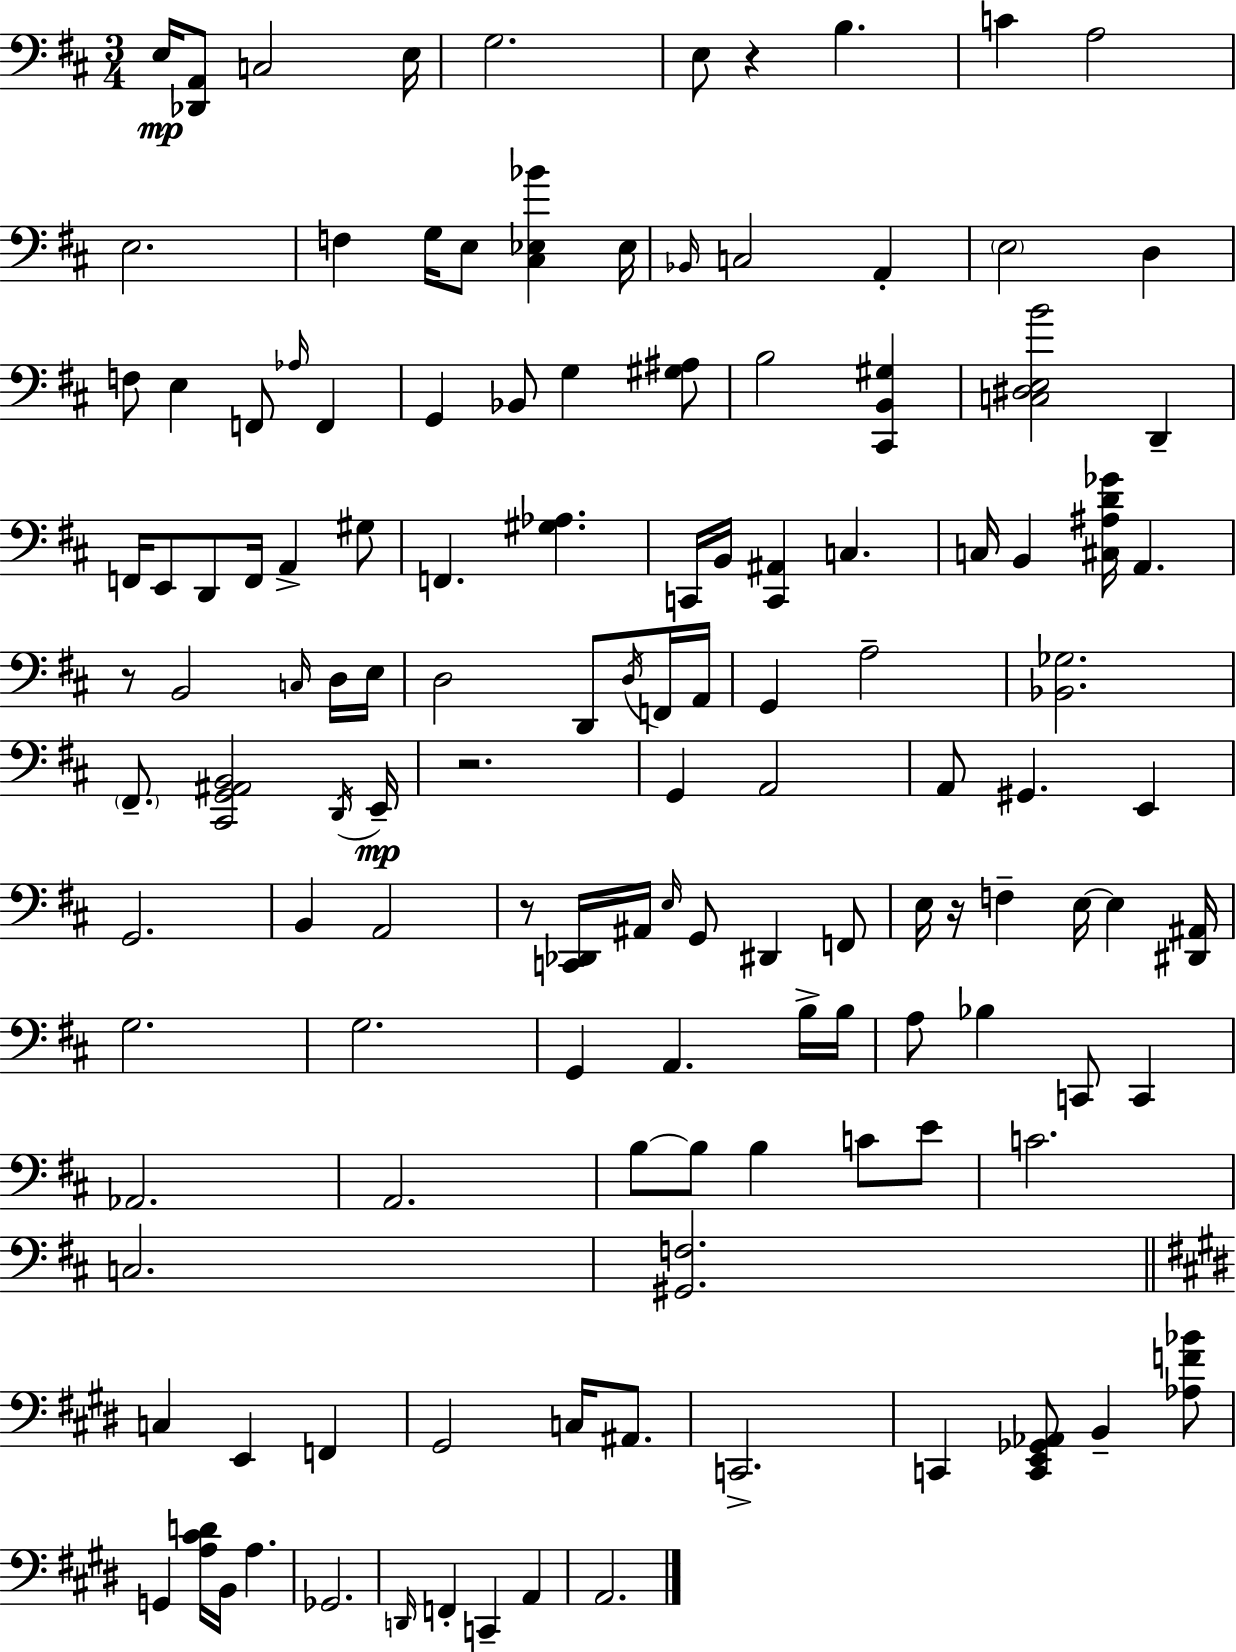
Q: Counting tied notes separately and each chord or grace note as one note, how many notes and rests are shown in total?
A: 130